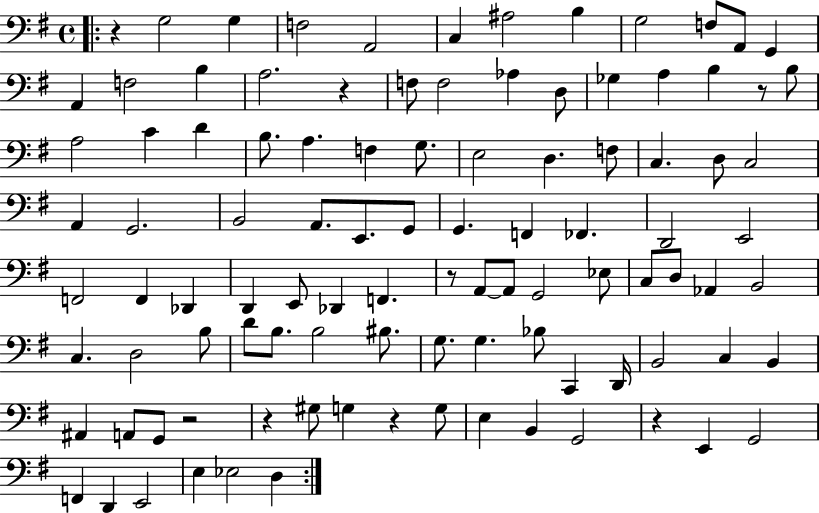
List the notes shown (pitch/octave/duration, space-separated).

R/q G3/h G3/q F3/h A2/h C3/q A#3/h B3/q G3/h F3/e A2/e G2/q A2/q F3/h B3/q A3/h. R/q F3/e F3/h Ab3/q D3/e Gb3/q A3/q B3/q R/e B3/e A3/h C4/q D4/q B3/e. A3/q. F3/q G3/e. E3/h D3/q. F3/e C3/q. D3/e C3/h A2/q G2/h. B2/h A2/e. E2/e. G2/e G2/q. F2/q Fb2/q. D2/h E2/h F2/h F2/q Db2/q D2/q E2/e Db2/q F2/q. R/e A2/e A2/e G2/h Eb3/e C3/e D3/e Ab2/q B2/h C3/q. D3/h B3/e D4/e B3/e. B3/h B#3/e. G3/e. G3/q. Bb3/e C2/q D2/s B2/h C3/q B2/q A#2/q A2/e G2/e R/h R/q G#3/e G3/q R/q G3/e E3/q B2/q G2/h R/q E2/q G2/h F2/q D2/q E2/h E3/q Eb3/h D3/q